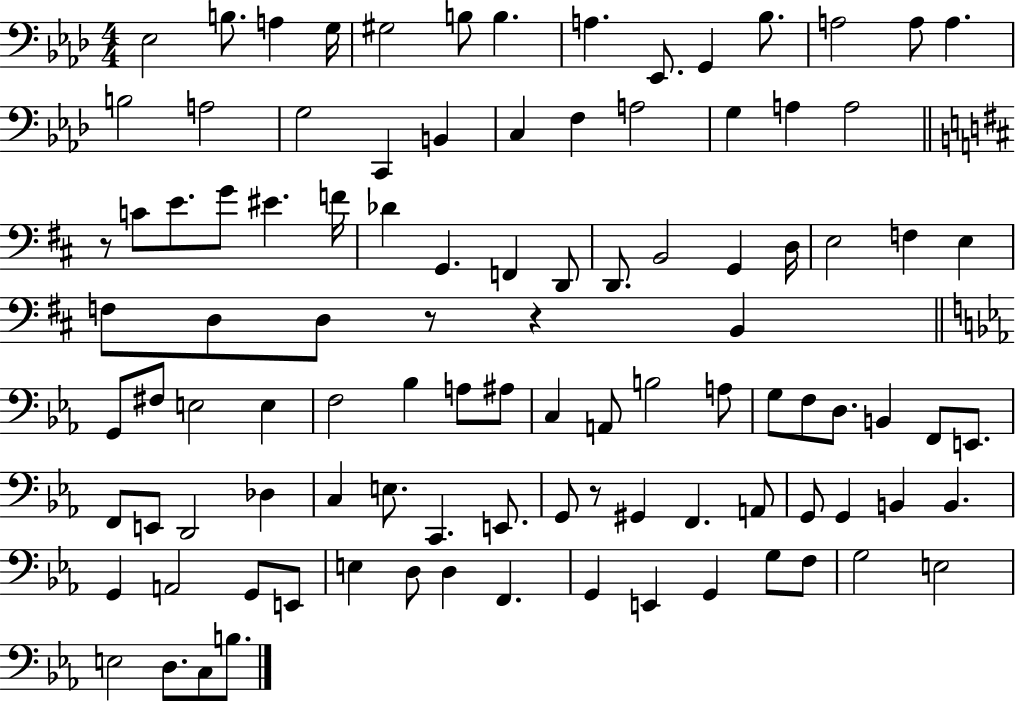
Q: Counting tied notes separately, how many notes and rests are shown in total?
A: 102